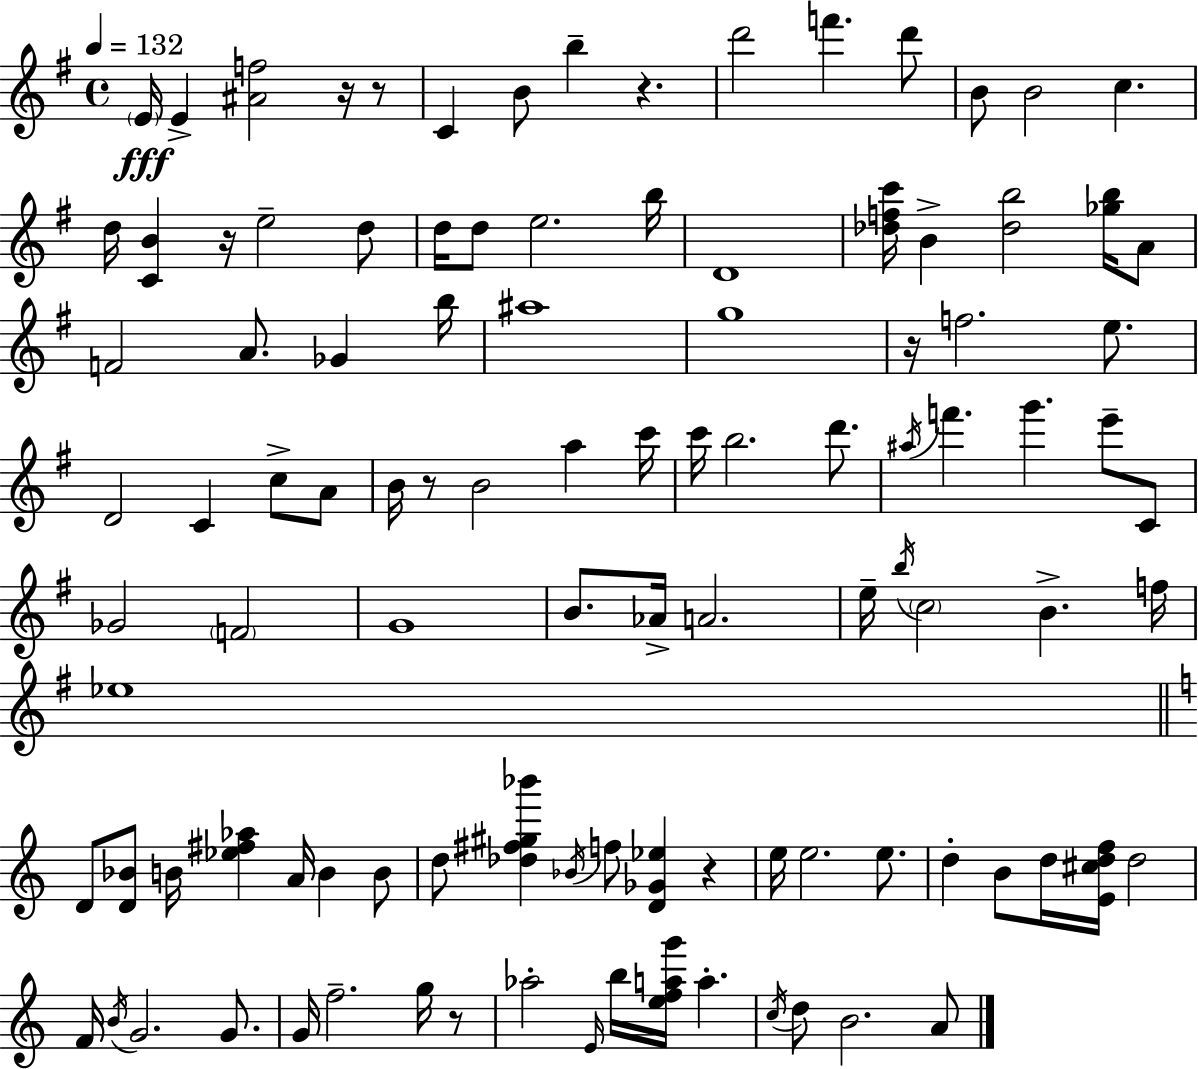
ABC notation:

X:1
T:
M:C
L:1/8
Q:1/4=132
K:G
!fff!E/2 !accent!E2 [^A=f]4 z/2 z | C2 B !tenuto!b2 z3 | d'4 =f'3 d' | B B4 c3 |
d/2 [CB]2 z/2 !tenuto!e4 d | d/2 d e6 b/2 | D8 | [_d=fc']/2 !accent!B2 [_db]4 [_gb]/2 A |
=F4 A3/2 _G2 b/2 | ^a8 | g8 | z/2 =f6 e3/2 |
D4 C2 !accent!c A | B/2 z B4 a2 c'/2 | c'/2 b6 d'3/2 | {/^a/2} =f'3 g'3 !tenuto!e' C |
_G4 =F4 | G8 | B3/2 !accent!_A/2 =A6 | !tenuto!e/2 {/b/2} c4 !accent!B3 =f/2 |
_e8 ||
K:Am
D [D_B] =B/2 [_e^f_a]2 =A/2 =B2 =B | d [_d^f^g_b']2 {/_B/2} =f [=D_G_e]2 z2 | e/2 e6 e3/2 | .d2 B d/2 [E^cdf]/2 d4 |
F/2 {/B/2} G6 G3/2 | G/2 !tenuto!f6 g/2 z | ._a4 {E/2} b/2 [ef=ag']/2 .=a3 | {/c/2} d B6 A |]